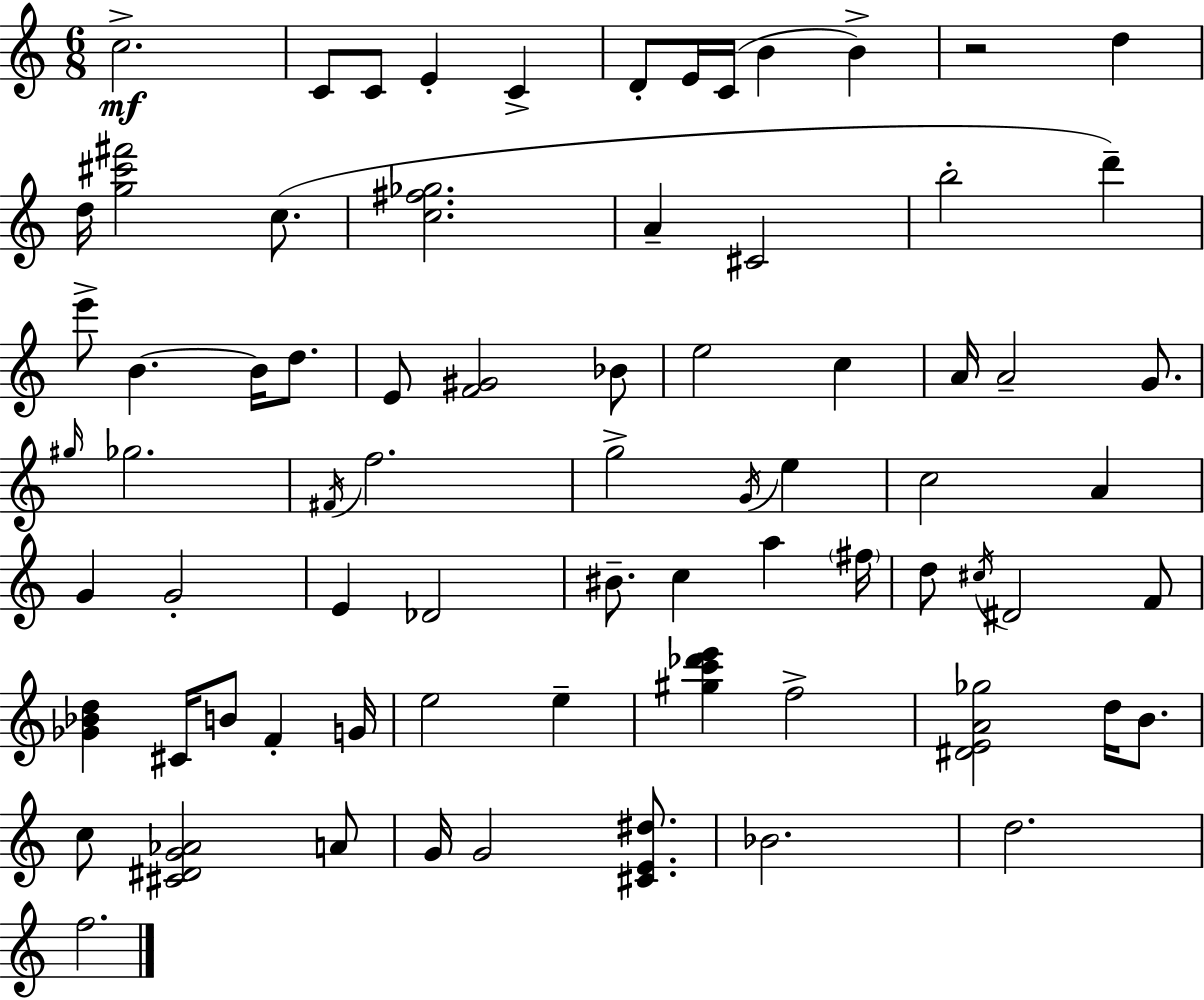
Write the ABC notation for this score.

X:1
T:
M:6/8
L:1/8
K:C
!mf!!accent!c6 | C C .E2 !accent!C2 | .D E/2 (C/2 B2 !accent!B2) | z4 d2 |
d/2 [g^c'^f']4 (=c3/2 | [c^f_g]6 | !tenuto!A2 ^C4 | .b4 !tenuto!d'2) |
!accent!e' B3- B/2 d3/2 | E [F^G]4 _B | e4 c2 | A/2 !tenuto!A4 G3/2 |
{^g/2} _g6 | {/^F/2} =f6 | !accent!g4 {/G/2} e2 | c4 A2 |
G2 .G4 | E2 _D4 | !tenuto!^B3/2 c2 a2 ^f/2 | d {/^c/2} ^D4 F |
[_G_Bd]2 ^C/2 =B .F2 =G/2 | e4 !tenuto!e2 | [^gc'_d'e']2 !accent!f4 | [^DEA_g]4 =d/2 B3/2 |
c [^C^DG_A]4 =A | G/2 G4 [^CE^d]3/2 | _B6 | d6 |
f6 |]